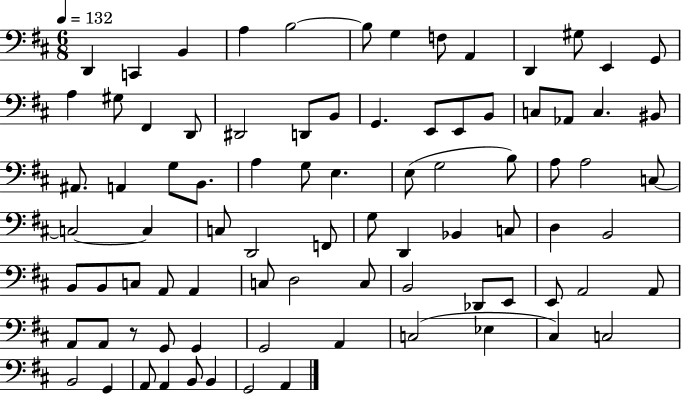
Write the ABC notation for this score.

X:1
T:
M:6/8
L:1/8
Q:1/4=132
K:D clef=bass
D,,2 =C,,2 B,,2 | A,2 B,4- | B, G,2 =F, A,,2 | D,,2 ^G, E,,2 =G,, |
A,2 ^G, F,,2 D,, | ^D,,4 =D,, B,, | G,,3 E,, E,, B,, | =C, _A,, =C,3 ^B,, |
^A,,3/2 =A,,2 G, B,,3/2 | A,2 G, E,3 | (E, G,4 B,) | A, A,4 =C,- |
=C,4- =C,2 | =C, D,,4 =F,, | G, D,,2 _B,,2 =C, | D,2 B,,4 |
B,, B,, =C, A,, A,,2 | =C, D,4 =C, | B,,4 _D,, E,, | E,, A,,4 A,, |
A,, A,, z G,, G,,2 | G,,4 A,,2 | (=C,4 _E,2 | C,2) =C,4 |
B,,4 G,,2 | A,, A,,2 B,, B,,2 | G,,4 A,,2 |]